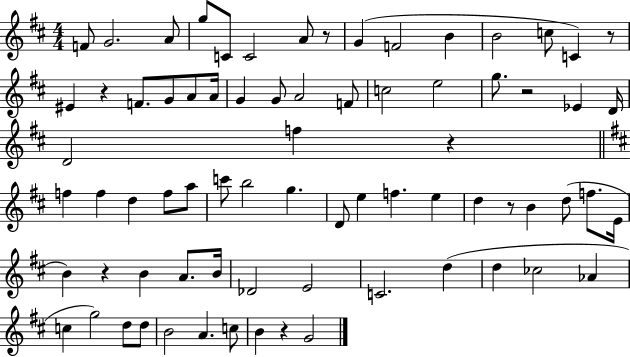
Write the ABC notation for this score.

X:1
T:
M:4/4
L:1/8
K:D
=F G6 A | g =C =C4 A z | (G2 =F4 B2 | B4 =c =C2) z |
^E2 z2 =F3/2 G A A/2 | G2 G A4 =F | =c4 e4 | g3/2 z4 _E2 D/2 |
D4 =f2 z2 ||
K:D
=f2 =f2 d2 =f a | =c' b4 g3 | D e2 =f3 e2 | d2 z B2 (d =f3/2 E/2 |
B2) z2 B2 A3/2 B/2 | _D4 E4 | =C6 (d2 | d2 _c4 _A2 |
=c2 g4) d d | B4 A3 =c | B2 z2 G4 |]